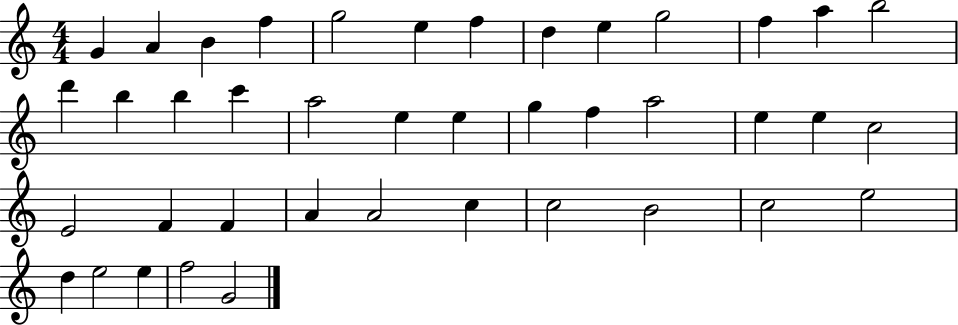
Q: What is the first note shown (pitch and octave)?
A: G4